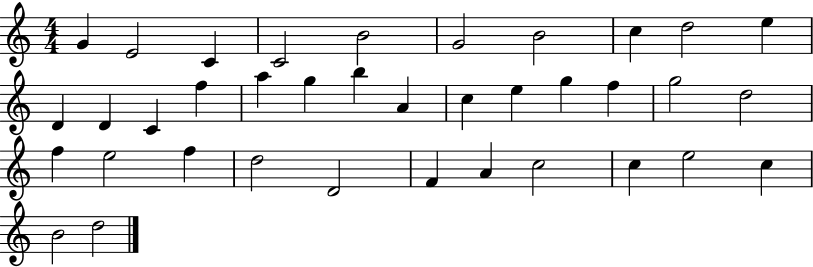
G4/q E4/h C4/q C4/h B4/h G4/h B4/h C5/q D5/h E5/q D4/q D4/q C4/q F5/q A5/q G5/q B5/q A4/q C5/q E5/q G5/q F5/q G5/h D5/h F5/q E5/h F5/q D5/h D4/h F4/q A4/q C5/h C5/q E5/h C5/q B4/h D5/h